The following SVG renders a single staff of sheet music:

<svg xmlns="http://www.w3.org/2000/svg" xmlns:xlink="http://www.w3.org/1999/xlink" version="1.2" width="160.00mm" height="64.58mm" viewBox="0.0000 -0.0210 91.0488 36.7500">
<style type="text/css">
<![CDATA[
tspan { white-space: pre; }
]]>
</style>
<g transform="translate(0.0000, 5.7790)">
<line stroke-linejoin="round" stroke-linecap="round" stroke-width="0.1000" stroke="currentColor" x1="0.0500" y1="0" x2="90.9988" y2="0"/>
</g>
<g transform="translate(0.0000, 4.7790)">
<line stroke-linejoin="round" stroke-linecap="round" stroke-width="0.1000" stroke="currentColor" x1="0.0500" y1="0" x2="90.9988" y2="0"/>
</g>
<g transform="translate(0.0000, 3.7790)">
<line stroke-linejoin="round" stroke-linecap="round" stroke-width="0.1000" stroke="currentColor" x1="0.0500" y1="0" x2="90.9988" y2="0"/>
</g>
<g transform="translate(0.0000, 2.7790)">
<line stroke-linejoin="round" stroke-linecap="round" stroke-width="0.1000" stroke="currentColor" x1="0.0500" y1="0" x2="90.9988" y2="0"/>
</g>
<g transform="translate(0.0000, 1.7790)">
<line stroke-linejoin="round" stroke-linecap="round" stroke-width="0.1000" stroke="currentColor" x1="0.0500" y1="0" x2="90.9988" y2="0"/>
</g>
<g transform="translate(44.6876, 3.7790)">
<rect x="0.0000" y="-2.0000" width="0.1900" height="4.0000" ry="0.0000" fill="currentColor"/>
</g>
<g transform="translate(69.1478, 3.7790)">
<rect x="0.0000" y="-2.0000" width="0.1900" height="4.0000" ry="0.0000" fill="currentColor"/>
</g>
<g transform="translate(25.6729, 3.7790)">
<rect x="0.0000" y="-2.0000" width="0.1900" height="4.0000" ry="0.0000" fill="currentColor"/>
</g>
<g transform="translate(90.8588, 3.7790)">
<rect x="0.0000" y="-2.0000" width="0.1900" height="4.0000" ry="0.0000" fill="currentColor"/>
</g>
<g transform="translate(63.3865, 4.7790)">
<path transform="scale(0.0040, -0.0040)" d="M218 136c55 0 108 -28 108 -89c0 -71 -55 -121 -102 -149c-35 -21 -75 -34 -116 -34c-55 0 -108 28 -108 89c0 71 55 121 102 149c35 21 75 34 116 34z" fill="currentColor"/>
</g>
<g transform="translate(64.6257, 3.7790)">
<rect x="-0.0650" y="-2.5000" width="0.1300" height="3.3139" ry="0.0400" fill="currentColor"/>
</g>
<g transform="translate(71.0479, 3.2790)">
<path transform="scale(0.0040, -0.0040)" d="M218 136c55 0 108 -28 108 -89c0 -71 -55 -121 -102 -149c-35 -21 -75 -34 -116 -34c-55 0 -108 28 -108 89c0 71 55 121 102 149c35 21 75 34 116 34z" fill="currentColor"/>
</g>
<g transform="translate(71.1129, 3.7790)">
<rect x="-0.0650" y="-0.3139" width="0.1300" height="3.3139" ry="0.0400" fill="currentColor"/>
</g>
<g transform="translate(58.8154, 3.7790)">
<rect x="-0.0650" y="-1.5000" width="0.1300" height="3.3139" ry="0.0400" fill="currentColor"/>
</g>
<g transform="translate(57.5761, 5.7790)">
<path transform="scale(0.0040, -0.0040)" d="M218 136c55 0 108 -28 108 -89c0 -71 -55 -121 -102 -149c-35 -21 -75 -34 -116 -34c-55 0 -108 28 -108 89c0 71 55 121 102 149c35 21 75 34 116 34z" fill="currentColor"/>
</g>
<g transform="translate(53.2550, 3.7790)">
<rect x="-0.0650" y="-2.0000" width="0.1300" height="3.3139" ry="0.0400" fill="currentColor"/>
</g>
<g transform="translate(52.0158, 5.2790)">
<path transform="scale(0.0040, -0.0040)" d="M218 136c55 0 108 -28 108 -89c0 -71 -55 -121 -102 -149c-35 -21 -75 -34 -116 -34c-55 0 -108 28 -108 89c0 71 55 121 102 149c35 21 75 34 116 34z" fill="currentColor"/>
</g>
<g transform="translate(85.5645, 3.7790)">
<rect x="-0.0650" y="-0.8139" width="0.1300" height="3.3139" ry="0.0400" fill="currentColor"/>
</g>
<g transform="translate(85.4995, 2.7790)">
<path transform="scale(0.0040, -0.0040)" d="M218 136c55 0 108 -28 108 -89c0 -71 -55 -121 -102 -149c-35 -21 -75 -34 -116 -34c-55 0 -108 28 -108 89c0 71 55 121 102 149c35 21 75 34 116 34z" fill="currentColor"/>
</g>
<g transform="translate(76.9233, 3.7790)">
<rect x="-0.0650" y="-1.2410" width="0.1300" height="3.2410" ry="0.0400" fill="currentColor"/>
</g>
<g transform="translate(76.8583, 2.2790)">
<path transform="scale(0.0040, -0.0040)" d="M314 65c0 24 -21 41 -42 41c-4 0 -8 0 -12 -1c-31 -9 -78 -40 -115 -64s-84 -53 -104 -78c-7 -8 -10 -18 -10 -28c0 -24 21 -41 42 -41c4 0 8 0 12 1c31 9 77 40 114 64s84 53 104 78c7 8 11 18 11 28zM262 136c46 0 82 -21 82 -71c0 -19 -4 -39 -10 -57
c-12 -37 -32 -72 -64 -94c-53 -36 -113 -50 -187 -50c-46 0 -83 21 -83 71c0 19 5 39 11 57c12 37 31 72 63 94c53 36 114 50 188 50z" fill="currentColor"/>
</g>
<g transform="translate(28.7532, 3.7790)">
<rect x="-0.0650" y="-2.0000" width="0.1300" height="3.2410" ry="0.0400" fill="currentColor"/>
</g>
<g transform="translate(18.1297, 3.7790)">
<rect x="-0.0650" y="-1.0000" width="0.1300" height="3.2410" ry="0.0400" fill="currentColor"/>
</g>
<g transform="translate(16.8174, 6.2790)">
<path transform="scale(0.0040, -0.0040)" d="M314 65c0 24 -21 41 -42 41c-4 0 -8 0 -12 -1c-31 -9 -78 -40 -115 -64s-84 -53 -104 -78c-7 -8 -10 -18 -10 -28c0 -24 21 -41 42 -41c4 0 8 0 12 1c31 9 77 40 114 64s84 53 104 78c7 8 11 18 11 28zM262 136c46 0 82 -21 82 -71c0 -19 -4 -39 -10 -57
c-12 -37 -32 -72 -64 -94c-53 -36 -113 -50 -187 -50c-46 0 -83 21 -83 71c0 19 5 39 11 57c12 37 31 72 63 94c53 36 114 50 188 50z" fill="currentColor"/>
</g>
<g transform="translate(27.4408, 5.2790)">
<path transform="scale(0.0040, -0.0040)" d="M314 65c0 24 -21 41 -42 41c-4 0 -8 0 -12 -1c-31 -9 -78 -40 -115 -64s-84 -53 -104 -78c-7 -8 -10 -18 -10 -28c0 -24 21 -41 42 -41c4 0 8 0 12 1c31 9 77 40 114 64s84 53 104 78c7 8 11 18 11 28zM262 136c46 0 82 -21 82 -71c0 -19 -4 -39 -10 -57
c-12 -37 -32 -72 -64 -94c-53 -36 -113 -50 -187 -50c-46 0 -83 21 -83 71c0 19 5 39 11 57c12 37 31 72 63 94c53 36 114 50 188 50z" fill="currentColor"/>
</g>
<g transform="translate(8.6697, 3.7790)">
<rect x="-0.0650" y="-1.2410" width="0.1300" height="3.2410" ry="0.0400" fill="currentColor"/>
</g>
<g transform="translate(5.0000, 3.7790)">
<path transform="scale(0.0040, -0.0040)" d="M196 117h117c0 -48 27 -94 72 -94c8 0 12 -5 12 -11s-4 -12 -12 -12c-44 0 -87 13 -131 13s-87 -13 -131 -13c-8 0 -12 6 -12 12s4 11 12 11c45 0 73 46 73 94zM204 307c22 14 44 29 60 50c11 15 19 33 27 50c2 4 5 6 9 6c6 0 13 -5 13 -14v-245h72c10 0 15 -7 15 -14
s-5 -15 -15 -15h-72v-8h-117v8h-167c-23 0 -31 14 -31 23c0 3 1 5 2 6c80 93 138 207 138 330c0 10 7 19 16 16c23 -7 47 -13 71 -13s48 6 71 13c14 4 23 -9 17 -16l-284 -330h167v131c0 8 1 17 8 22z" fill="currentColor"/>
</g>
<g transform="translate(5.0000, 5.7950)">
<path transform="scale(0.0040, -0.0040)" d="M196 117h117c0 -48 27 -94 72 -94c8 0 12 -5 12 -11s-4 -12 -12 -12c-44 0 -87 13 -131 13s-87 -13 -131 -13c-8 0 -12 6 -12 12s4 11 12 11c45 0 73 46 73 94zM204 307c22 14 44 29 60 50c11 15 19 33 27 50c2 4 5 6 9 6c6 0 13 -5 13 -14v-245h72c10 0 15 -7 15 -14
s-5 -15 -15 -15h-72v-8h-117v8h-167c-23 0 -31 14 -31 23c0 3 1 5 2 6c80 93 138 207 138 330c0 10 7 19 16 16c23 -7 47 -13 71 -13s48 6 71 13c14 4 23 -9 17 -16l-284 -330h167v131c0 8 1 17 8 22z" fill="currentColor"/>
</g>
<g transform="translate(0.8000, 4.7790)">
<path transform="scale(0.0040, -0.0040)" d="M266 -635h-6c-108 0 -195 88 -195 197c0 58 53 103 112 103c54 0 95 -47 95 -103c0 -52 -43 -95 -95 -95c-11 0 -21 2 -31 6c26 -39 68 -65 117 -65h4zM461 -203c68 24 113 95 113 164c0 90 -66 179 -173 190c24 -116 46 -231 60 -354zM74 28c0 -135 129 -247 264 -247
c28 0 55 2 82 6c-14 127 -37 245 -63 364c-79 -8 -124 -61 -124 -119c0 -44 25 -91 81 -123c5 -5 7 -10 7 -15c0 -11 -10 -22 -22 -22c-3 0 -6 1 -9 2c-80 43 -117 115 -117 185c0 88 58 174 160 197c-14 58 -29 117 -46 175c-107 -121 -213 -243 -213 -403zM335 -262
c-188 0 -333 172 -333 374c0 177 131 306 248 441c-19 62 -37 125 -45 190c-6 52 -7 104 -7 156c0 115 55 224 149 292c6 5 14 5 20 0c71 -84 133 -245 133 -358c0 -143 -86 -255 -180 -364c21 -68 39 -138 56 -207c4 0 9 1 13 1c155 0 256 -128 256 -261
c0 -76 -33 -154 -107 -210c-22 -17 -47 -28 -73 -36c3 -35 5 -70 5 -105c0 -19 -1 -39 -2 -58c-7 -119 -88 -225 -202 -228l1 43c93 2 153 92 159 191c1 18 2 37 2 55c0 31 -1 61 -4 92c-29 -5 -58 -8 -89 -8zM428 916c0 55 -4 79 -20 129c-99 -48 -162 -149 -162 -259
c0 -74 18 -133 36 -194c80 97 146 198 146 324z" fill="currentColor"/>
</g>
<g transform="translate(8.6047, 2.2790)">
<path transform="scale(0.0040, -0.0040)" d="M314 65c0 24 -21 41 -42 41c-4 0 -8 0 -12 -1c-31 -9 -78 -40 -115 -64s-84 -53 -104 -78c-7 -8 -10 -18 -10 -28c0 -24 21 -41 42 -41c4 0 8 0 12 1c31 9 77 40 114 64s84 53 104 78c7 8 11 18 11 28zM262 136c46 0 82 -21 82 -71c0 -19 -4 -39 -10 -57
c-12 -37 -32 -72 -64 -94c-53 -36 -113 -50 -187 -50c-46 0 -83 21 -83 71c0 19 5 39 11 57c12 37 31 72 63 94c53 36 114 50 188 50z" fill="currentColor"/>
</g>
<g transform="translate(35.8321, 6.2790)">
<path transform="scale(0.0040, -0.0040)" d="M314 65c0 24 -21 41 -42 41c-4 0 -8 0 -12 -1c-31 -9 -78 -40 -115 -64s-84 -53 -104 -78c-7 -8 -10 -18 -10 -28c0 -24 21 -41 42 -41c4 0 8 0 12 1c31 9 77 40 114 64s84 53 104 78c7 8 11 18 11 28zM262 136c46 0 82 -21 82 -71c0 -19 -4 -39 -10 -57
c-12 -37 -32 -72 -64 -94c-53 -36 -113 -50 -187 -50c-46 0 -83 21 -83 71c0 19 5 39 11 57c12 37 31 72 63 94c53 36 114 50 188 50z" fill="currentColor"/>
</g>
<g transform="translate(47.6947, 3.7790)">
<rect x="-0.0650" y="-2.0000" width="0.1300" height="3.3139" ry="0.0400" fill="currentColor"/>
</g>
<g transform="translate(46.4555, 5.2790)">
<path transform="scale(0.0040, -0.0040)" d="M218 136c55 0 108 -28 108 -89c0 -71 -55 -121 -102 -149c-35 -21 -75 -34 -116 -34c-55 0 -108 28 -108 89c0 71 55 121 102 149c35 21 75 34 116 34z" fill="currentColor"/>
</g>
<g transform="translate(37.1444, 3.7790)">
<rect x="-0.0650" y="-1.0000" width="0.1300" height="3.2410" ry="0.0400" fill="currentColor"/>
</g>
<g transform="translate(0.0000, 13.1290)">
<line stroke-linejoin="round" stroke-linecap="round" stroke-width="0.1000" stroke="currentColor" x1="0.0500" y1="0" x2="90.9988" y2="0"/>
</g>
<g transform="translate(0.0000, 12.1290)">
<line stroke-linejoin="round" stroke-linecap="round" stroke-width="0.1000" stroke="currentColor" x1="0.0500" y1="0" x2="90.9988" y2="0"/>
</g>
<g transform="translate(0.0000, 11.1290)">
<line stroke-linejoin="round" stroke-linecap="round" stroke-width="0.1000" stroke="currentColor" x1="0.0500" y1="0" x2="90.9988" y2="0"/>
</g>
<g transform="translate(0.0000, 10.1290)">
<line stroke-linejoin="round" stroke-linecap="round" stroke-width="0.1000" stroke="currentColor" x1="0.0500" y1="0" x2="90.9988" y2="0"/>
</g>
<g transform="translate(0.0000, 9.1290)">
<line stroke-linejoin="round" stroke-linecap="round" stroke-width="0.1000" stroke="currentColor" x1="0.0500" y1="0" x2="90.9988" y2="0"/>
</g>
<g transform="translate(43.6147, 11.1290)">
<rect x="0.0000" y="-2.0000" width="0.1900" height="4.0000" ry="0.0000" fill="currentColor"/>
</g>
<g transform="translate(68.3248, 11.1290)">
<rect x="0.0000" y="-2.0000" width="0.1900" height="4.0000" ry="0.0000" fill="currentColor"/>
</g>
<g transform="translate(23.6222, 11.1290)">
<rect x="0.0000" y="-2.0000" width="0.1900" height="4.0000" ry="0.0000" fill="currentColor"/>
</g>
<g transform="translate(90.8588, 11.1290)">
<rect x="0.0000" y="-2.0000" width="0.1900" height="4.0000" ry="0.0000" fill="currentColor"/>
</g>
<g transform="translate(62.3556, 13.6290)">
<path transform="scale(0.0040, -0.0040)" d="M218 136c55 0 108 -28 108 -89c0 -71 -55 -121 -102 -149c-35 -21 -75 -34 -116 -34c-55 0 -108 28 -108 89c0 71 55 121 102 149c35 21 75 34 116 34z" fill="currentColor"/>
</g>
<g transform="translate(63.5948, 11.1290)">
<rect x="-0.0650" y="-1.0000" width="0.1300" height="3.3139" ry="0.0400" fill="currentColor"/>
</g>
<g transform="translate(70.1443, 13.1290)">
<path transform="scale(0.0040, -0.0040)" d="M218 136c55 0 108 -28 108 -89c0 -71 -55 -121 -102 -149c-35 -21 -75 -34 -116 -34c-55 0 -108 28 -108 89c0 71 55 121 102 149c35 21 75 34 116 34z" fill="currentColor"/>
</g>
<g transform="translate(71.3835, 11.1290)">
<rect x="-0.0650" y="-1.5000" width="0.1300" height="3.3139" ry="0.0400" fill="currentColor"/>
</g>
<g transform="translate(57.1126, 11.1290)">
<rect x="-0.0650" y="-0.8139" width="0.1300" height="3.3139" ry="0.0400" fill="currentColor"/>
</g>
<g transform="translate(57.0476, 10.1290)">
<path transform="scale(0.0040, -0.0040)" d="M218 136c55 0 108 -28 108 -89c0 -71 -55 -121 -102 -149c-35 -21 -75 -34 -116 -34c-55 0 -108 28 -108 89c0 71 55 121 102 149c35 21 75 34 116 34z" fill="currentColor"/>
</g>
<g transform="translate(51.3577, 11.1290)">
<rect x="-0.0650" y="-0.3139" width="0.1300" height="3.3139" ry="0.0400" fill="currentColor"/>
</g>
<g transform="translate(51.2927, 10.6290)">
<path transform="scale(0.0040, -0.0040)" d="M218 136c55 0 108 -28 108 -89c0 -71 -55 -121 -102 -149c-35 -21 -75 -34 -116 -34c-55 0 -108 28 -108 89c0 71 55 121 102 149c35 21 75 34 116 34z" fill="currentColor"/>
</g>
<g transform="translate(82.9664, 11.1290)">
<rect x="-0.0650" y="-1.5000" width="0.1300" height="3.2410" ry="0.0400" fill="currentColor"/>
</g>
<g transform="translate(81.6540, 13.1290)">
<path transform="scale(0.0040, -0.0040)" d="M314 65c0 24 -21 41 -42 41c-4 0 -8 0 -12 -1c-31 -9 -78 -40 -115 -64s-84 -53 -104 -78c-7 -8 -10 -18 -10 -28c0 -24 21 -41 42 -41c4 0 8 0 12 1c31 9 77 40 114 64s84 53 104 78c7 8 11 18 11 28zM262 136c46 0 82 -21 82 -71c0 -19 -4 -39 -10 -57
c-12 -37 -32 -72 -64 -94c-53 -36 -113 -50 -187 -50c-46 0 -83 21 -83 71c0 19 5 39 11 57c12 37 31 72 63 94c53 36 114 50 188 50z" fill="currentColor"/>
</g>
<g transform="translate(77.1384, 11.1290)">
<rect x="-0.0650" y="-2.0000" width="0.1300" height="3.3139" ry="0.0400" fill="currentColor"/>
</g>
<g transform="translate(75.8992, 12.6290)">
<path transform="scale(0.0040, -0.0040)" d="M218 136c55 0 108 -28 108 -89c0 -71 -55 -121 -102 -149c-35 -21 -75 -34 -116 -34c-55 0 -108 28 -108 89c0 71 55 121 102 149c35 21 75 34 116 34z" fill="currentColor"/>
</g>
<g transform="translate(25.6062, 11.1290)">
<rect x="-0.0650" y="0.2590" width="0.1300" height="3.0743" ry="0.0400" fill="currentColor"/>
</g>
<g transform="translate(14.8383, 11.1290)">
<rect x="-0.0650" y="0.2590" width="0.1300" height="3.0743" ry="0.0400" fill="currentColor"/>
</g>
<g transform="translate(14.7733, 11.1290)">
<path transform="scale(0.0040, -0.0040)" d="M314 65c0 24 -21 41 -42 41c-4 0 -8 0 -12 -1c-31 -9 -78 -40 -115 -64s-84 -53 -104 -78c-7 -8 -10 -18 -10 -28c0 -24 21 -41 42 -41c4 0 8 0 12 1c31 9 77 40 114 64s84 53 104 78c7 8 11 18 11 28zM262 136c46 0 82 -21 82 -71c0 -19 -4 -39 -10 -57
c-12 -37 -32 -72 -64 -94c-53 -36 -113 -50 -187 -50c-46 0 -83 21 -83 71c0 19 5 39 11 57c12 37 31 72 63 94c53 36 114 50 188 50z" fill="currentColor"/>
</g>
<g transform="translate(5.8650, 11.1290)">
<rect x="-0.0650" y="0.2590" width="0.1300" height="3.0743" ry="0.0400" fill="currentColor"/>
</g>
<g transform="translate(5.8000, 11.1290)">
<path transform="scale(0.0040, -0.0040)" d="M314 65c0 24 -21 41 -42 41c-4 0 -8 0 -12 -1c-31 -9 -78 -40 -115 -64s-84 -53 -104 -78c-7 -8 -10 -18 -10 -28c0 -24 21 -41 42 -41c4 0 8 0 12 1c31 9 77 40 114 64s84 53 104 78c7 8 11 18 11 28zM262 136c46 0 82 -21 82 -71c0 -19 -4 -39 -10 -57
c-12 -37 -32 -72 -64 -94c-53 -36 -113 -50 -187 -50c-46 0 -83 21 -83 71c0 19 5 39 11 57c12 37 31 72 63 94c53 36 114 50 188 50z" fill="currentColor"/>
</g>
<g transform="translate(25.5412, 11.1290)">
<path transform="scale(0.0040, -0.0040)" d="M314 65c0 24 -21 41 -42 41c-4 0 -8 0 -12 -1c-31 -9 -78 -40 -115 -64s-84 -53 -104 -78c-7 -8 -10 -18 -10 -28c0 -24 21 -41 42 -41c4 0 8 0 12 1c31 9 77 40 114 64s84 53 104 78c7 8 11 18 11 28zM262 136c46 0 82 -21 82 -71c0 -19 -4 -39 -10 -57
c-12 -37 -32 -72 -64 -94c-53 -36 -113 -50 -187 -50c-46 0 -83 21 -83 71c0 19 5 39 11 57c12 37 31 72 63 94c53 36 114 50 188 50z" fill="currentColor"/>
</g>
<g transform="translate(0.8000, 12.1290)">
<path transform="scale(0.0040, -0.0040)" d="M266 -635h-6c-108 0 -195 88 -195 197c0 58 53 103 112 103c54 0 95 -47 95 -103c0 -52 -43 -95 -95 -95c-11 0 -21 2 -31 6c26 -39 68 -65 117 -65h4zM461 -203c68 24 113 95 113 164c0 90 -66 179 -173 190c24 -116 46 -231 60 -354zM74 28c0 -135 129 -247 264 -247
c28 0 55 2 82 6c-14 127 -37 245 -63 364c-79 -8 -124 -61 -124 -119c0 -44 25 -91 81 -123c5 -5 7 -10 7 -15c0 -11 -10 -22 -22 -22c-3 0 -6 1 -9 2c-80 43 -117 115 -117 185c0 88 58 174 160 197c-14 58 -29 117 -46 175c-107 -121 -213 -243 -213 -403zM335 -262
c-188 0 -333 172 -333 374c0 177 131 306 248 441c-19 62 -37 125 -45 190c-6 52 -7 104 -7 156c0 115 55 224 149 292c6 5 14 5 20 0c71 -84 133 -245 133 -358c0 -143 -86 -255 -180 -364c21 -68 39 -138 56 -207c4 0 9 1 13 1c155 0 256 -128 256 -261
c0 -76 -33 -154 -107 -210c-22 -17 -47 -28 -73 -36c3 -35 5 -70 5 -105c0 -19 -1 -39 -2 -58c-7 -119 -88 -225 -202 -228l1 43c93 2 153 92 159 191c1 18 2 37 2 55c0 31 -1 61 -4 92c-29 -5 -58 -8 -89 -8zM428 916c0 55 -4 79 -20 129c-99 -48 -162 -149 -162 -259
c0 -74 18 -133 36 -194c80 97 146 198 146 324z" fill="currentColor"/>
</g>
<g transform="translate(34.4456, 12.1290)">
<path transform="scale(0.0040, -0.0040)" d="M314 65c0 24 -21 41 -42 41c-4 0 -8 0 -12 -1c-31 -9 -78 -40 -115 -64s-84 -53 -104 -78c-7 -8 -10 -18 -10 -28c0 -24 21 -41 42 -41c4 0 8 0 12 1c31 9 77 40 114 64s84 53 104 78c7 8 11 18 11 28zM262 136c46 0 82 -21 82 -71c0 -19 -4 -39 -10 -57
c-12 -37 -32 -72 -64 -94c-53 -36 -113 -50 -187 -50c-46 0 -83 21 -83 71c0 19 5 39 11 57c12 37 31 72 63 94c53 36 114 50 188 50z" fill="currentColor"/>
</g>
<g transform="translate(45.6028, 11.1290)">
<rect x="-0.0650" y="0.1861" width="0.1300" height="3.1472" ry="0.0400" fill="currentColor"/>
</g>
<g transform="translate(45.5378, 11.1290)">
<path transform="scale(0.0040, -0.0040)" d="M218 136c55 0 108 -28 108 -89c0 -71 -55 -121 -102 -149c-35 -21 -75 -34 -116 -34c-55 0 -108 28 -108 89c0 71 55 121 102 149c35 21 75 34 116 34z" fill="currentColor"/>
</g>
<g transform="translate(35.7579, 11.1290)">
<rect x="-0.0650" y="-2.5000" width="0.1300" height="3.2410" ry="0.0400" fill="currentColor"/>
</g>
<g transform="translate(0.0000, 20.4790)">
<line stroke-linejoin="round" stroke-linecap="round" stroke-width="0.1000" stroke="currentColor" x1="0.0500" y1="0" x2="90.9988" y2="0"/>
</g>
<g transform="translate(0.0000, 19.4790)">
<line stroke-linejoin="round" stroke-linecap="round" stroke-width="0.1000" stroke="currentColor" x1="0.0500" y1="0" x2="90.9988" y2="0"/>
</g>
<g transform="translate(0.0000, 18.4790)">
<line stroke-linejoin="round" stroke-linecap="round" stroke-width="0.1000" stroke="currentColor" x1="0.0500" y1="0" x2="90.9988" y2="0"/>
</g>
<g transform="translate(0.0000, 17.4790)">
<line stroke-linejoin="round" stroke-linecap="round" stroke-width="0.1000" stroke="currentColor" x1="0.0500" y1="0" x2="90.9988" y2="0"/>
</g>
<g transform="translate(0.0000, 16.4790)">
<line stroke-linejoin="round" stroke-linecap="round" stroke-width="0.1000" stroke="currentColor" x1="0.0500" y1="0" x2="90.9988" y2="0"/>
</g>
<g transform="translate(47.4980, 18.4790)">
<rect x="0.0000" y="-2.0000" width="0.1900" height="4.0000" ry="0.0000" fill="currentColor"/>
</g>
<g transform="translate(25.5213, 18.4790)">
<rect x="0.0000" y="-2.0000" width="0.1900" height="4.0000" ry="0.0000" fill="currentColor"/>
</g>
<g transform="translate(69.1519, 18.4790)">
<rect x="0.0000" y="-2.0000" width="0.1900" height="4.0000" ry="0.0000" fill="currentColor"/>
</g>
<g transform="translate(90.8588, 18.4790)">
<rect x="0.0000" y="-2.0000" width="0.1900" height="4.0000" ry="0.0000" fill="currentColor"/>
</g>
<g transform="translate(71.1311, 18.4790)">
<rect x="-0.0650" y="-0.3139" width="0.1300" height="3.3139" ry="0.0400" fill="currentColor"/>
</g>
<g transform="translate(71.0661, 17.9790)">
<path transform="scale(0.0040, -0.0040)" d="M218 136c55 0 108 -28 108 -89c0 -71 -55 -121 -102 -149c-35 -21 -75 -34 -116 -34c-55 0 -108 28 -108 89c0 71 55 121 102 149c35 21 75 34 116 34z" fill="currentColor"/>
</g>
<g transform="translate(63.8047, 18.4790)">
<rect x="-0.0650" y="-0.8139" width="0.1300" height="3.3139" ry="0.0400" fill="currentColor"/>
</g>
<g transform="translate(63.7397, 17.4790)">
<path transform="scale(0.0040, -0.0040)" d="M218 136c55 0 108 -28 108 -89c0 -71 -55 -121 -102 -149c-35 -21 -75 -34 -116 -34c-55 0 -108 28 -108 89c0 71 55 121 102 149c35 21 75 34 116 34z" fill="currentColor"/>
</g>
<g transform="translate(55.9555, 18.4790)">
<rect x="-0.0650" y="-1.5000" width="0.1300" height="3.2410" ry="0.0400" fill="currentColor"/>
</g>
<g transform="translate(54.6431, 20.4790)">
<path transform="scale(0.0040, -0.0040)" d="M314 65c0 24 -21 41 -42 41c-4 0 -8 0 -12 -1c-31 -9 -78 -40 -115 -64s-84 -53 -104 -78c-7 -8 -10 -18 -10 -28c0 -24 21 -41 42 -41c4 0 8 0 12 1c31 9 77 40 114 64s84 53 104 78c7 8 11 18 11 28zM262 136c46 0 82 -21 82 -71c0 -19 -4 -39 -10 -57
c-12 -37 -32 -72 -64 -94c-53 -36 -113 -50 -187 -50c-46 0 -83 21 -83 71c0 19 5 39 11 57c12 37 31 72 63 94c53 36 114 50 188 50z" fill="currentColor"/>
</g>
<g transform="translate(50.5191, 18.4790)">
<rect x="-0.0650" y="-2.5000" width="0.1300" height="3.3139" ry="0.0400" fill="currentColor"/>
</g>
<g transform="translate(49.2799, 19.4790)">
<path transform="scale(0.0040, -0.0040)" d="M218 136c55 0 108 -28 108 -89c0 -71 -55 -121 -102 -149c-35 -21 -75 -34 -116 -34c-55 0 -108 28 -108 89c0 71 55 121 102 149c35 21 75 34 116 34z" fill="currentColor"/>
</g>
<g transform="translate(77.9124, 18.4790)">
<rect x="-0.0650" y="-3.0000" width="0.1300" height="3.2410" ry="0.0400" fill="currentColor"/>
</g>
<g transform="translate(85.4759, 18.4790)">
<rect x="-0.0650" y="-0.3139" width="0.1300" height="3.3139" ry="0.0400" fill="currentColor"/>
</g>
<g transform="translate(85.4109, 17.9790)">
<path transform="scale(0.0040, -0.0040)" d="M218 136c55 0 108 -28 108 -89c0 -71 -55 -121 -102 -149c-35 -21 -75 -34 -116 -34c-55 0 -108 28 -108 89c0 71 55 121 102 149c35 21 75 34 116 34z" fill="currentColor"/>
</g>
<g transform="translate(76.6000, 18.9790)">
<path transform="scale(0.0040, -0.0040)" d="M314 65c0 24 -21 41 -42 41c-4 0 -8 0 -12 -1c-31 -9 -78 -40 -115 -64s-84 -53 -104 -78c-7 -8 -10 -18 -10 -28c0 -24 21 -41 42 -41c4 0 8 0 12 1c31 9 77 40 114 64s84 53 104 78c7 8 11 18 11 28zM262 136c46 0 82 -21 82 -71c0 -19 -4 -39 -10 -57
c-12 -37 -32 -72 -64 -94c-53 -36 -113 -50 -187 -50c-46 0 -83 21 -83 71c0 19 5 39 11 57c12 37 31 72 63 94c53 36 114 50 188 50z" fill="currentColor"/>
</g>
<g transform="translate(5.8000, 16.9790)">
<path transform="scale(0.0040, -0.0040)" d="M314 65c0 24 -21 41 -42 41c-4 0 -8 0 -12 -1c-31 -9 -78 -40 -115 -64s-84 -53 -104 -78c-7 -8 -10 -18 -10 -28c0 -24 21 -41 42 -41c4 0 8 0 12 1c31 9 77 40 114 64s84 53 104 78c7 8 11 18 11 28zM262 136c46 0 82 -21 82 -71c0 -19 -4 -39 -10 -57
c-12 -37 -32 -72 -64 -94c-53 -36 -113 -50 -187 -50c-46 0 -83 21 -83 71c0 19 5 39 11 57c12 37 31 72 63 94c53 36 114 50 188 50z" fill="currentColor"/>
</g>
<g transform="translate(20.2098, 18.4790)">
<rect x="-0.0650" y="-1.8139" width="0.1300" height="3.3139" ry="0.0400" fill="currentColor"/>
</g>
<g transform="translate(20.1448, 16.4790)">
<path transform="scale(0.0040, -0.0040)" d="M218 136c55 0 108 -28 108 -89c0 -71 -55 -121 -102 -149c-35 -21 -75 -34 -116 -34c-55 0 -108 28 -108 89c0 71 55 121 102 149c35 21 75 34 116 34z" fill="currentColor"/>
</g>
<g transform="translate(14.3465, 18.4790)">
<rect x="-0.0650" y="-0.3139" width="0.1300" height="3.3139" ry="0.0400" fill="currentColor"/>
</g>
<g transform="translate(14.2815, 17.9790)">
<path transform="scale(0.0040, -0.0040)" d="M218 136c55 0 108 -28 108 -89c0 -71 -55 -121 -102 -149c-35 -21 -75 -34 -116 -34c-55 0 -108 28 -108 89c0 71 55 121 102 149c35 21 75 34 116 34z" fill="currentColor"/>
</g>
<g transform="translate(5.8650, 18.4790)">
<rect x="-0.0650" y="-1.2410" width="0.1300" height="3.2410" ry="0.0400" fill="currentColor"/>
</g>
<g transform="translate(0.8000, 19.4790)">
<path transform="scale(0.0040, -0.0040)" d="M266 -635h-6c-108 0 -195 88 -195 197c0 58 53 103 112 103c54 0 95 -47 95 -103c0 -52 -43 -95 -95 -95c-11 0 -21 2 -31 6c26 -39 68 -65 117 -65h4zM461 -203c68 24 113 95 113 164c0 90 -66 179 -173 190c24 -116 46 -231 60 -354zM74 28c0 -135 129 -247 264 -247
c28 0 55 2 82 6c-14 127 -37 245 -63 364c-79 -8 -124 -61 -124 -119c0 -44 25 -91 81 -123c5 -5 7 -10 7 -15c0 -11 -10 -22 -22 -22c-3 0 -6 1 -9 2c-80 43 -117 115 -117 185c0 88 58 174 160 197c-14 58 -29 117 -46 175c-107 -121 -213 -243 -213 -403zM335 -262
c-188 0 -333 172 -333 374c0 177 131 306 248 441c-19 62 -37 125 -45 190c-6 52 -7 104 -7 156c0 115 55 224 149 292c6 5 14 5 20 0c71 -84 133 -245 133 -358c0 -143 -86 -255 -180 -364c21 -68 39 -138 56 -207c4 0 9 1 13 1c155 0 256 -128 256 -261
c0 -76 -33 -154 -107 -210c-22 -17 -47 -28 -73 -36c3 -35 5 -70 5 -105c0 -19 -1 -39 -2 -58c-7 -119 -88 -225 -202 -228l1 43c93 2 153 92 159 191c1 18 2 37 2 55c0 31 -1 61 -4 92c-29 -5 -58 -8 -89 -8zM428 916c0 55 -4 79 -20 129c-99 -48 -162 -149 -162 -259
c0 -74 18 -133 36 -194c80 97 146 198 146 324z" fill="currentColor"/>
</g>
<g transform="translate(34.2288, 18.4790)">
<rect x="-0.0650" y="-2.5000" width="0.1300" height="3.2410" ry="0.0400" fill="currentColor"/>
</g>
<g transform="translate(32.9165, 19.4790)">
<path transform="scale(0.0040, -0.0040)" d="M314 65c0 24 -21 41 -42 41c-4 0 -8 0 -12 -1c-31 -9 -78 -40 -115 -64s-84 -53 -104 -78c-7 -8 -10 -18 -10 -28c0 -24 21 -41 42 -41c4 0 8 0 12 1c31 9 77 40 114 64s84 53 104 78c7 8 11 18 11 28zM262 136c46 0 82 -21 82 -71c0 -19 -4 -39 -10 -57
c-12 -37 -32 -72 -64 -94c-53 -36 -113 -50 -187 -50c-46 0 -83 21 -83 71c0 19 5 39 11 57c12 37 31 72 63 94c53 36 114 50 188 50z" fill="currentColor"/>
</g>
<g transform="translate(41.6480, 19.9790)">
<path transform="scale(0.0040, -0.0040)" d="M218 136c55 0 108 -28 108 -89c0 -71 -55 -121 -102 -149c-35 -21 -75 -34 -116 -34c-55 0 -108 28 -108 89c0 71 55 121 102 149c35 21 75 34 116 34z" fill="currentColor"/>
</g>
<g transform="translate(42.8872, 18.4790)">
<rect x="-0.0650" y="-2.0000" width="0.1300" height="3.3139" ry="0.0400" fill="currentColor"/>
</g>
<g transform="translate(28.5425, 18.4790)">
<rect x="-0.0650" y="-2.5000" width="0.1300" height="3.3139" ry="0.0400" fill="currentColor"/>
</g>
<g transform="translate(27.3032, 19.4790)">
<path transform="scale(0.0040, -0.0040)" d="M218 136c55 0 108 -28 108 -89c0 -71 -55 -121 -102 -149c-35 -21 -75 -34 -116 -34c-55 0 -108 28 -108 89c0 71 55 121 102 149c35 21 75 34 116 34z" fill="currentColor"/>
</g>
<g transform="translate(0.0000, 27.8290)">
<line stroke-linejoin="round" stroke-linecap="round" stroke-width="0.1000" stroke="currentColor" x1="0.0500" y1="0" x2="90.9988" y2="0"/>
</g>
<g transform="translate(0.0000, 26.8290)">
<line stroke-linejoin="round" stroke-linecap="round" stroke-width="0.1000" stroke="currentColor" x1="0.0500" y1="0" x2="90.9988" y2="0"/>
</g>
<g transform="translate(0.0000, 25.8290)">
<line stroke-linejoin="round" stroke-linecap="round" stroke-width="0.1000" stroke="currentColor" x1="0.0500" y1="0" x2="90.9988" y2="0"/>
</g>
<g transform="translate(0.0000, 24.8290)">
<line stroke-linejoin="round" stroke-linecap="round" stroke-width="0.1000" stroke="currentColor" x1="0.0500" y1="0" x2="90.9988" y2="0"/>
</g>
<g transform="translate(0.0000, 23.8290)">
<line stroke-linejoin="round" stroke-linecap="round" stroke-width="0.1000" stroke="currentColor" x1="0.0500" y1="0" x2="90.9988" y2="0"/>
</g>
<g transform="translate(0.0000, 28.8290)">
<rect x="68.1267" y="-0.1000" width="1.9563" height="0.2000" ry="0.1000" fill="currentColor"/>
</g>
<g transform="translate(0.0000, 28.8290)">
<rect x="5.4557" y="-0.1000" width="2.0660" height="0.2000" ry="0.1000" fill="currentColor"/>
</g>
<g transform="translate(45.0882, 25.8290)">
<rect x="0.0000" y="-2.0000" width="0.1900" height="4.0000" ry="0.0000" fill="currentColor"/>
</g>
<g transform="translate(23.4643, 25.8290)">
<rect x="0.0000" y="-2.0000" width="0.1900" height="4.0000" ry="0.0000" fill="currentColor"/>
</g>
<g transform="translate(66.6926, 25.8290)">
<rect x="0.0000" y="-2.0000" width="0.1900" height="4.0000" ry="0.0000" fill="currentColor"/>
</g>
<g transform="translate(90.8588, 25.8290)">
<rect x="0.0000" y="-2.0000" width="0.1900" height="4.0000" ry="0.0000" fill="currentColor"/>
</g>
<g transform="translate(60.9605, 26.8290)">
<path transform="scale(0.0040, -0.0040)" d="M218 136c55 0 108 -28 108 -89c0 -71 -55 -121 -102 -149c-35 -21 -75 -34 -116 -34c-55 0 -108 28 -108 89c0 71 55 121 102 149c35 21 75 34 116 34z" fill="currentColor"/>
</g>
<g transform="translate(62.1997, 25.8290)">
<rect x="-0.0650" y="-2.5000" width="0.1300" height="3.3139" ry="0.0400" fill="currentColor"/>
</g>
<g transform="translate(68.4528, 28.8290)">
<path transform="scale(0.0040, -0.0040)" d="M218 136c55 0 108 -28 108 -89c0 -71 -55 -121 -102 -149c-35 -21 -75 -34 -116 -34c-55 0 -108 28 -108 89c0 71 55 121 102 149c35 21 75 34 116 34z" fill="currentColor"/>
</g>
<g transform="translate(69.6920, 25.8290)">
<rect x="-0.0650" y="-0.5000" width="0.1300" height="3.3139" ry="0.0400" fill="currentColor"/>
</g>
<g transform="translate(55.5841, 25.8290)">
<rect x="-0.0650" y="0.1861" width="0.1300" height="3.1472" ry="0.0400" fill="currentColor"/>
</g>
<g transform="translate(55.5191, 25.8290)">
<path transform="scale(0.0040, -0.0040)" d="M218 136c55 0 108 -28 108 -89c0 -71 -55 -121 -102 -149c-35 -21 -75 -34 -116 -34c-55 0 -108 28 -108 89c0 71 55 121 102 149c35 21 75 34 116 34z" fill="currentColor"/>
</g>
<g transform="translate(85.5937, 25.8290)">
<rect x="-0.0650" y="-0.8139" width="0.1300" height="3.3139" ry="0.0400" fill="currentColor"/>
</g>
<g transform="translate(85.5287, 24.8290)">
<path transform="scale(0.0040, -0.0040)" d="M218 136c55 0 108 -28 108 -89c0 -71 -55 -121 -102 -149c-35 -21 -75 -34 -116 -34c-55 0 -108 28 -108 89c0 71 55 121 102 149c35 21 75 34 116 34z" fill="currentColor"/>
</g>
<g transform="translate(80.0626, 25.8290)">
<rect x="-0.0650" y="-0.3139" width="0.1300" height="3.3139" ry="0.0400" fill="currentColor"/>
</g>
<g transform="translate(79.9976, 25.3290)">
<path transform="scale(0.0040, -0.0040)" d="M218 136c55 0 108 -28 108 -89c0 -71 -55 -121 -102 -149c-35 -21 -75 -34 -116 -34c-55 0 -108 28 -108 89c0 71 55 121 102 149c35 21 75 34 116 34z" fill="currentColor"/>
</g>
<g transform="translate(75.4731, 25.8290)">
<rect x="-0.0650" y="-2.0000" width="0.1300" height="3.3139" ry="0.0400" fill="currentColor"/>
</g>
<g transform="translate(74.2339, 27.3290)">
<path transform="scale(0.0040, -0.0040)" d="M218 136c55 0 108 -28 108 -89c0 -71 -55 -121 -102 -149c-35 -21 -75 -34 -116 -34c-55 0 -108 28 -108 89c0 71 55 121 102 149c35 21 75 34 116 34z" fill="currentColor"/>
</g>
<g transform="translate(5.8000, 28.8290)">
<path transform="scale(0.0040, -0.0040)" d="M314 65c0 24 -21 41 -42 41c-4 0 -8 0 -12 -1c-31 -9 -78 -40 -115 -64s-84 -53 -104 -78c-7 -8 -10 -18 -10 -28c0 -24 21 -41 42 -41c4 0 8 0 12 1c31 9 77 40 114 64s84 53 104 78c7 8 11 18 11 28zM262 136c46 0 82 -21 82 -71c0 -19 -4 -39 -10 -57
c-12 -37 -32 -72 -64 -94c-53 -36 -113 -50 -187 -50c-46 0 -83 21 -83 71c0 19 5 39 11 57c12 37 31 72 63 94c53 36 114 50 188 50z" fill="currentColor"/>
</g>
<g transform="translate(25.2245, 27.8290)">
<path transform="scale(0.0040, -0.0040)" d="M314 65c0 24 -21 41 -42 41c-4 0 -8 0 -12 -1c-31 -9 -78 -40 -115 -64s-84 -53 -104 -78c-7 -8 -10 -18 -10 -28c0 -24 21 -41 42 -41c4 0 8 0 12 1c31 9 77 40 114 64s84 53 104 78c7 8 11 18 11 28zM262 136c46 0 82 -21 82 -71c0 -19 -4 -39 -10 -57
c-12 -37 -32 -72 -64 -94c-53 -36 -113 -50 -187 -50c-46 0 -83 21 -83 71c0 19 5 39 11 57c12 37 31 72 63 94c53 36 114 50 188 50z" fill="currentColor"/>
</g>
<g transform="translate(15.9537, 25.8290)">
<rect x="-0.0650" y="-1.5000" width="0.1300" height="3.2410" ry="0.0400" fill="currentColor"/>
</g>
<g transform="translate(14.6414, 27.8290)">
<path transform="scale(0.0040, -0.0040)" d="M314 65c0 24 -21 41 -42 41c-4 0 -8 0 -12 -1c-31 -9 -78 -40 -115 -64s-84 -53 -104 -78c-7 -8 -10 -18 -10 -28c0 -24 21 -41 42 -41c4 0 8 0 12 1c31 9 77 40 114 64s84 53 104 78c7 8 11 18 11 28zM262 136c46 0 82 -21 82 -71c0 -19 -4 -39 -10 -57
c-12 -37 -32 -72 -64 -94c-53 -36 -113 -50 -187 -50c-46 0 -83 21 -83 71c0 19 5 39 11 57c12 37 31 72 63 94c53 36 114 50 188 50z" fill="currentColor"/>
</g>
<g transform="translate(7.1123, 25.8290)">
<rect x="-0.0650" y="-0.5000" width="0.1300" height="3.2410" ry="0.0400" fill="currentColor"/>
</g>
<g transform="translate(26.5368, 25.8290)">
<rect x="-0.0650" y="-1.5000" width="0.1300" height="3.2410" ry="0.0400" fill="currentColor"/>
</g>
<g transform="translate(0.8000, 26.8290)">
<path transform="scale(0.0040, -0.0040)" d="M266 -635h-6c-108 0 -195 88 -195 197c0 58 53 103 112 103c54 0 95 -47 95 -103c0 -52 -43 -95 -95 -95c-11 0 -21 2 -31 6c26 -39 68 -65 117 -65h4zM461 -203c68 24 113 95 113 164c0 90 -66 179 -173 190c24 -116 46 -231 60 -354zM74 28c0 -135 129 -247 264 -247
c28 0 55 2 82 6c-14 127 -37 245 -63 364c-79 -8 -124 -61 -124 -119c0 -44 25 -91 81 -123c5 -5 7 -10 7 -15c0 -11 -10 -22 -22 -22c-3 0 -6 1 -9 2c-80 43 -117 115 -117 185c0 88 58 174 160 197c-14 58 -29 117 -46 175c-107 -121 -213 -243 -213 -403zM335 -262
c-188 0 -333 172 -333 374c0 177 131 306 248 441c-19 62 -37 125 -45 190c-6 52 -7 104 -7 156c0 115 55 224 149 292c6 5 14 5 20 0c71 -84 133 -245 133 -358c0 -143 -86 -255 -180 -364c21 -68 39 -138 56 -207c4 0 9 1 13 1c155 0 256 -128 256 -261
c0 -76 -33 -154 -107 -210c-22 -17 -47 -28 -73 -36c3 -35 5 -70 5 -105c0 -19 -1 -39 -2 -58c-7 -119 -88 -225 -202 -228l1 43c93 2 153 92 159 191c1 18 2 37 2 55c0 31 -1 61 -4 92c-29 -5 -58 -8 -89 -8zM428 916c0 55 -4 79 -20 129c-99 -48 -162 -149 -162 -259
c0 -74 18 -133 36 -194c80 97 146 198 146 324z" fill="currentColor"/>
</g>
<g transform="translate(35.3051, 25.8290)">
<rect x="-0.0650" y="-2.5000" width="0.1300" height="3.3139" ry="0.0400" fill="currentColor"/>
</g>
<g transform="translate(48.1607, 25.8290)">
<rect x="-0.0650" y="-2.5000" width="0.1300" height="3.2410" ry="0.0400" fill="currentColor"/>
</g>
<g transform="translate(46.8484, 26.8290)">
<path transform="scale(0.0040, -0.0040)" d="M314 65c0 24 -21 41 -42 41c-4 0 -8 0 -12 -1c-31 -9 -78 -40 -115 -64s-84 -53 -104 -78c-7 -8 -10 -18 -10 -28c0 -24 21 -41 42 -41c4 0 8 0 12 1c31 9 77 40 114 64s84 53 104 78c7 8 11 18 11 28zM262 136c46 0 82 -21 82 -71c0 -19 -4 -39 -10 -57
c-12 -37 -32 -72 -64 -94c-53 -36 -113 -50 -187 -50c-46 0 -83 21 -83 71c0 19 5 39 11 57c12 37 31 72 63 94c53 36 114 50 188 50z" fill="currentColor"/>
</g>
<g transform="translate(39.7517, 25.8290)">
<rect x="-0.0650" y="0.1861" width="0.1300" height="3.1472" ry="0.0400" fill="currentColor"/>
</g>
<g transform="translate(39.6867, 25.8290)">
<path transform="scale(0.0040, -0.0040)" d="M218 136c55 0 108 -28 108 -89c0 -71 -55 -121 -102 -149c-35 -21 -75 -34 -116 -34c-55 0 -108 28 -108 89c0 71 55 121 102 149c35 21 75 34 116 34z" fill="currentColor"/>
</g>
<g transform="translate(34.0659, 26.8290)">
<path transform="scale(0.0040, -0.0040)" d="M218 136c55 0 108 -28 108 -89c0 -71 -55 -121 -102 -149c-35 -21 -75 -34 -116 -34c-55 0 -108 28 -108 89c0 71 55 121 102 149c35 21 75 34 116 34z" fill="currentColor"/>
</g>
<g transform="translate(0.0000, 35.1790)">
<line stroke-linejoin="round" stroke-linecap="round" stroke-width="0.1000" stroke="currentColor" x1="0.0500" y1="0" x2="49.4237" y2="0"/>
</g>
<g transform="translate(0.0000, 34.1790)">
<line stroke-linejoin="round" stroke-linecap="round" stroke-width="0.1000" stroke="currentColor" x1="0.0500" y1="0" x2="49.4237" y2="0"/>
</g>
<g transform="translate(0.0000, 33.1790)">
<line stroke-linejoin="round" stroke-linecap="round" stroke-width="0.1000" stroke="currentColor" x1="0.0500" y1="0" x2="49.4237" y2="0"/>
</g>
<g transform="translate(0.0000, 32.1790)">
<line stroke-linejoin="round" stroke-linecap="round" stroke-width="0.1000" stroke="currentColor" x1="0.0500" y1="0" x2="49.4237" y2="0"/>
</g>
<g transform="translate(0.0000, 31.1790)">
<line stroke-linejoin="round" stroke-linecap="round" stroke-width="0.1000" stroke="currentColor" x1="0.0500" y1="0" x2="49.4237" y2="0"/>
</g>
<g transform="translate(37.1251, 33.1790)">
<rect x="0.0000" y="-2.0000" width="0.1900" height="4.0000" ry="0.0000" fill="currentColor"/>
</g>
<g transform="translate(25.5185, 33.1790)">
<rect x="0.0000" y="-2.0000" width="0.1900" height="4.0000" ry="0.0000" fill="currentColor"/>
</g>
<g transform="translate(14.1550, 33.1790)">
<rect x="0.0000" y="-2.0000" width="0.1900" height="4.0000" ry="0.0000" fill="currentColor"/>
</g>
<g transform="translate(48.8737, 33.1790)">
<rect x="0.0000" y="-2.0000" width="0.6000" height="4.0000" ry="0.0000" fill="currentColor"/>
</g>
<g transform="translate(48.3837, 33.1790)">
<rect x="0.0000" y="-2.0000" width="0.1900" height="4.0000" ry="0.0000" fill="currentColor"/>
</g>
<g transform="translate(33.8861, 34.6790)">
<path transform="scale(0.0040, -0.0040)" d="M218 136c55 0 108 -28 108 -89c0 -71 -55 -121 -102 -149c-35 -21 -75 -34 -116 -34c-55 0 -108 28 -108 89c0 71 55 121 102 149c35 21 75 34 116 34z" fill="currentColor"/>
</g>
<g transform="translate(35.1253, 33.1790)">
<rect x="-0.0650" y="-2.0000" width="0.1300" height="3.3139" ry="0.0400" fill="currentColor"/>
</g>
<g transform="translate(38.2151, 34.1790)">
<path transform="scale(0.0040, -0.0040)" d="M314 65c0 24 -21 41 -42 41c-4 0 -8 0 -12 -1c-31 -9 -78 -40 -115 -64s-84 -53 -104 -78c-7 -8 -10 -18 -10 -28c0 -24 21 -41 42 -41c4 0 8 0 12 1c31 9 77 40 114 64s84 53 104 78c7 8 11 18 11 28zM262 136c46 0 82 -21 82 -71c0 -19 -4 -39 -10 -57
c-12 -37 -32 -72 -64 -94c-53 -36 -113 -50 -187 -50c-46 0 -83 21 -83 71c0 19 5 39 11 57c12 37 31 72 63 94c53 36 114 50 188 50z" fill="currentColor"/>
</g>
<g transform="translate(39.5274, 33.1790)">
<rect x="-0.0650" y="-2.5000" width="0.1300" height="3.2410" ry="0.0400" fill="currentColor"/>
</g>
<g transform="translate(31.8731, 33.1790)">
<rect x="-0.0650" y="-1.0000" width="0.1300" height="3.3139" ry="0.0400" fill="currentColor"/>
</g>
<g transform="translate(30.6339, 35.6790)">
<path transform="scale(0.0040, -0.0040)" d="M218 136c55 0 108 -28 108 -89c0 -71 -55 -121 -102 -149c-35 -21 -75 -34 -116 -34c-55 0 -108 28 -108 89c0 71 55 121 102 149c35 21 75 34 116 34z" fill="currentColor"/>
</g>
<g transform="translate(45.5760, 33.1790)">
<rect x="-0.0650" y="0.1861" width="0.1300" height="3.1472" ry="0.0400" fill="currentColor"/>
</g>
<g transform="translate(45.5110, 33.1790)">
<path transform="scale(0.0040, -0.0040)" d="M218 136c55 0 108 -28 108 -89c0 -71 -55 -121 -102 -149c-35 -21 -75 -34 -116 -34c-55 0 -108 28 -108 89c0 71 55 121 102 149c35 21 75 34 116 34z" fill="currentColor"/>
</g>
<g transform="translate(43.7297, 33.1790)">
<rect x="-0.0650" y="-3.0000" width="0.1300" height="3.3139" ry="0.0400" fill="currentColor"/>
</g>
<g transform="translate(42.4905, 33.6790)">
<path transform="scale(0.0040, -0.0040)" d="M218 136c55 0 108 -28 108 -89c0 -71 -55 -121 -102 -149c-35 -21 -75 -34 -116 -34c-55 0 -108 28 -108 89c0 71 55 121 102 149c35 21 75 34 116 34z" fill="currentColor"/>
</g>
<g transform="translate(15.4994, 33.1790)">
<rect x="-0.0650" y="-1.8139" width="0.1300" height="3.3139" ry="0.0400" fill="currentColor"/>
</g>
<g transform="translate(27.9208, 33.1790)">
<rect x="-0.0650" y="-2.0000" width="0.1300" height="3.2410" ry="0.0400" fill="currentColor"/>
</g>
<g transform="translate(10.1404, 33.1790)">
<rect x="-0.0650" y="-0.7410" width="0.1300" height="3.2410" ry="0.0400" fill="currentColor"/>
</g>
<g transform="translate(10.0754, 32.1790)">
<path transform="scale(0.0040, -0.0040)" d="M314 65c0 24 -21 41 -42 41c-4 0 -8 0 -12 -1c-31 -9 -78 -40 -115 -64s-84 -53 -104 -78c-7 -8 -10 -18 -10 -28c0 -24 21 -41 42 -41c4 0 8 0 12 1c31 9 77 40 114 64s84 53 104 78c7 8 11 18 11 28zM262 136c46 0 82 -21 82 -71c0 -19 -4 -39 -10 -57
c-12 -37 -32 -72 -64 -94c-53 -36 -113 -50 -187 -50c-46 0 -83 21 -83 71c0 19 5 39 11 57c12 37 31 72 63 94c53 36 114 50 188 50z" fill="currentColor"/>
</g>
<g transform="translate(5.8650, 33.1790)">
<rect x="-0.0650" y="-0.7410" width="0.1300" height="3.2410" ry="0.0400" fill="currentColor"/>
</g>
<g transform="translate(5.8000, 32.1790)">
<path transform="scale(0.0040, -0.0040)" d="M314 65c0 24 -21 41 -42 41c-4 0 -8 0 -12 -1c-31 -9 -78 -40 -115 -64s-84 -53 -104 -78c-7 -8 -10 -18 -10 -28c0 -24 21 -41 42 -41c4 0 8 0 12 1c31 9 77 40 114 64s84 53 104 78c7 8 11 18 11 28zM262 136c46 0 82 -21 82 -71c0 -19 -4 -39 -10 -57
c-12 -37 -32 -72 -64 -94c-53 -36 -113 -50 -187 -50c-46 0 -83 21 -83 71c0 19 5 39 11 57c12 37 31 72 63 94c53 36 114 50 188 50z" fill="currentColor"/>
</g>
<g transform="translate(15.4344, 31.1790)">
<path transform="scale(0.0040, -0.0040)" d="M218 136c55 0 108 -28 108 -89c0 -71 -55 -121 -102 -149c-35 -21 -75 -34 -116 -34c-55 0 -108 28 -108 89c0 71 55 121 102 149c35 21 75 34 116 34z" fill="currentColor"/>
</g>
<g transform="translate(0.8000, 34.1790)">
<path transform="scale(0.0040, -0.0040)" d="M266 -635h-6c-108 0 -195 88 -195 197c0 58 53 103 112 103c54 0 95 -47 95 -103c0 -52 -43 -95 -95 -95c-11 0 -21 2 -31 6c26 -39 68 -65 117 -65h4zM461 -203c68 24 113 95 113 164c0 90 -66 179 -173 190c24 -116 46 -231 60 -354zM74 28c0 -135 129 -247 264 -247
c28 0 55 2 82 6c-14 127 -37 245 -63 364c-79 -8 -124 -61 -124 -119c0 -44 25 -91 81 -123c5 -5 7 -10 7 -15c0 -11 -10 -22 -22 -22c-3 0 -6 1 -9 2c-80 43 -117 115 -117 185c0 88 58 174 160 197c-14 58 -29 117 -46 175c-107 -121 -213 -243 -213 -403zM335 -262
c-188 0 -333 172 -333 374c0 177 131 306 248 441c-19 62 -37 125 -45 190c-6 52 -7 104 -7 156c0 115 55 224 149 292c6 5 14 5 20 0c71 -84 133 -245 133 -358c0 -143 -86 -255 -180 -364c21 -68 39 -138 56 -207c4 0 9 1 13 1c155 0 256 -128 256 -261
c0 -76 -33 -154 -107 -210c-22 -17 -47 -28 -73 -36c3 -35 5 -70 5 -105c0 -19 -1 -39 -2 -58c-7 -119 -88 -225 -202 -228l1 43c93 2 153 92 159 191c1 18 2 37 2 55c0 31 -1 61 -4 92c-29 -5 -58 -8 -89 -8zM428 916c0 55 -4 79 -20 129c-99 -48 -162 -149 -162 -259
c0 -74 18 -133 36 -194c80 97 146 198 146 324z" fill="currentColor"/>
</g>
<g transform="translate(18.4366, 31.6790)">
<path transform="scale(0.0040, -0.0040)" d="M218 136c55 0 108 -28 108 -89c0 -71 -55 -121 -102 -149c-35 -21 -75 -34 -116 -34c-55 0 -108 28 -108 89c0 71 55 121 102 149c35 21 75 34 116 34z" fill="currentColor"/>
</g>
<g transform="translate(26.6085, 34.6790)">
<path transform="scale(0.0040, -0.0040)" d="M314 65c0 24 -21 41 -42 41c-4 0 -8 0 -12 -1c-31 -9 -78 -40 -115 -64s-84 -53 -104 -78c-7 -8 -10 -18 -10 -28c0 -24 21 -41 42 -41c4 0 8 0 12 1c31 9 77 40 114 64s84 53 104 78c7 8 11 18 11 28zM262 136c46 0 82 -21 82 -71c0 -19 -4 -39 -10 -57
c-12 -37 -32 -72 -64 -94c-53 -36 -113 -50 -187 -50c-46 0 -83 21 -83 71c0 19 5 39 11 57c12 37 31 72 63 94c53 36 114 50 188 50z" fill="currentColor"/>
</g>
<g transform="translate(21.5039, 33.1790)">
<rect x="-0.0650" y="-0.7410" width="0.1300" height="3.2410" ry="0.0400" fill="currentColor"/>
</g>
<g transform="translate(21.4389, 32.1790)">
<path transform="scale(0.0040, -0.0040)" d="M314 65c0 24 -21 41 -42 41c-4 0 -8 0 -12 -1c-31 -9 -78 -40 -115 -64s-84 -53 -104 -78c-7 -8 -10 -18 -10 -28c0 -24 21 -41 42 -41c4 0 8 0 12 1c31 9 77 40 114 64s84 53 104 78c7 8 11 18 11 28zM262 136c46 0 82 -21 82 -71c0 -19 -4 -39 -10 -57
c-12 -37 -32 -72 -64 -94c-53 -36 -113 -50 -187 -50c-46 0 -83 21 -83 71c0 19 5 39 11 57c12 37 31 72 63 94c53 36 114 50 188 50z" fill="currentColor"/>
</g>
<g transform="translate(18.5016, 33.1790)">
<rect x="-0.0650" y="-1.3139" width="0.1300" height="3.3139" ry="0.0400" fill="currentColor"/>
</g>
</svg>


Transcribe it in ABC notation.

X:1
T:
M:4/4
L:1/8
K:C
e4 D4 | F4 D4 | F2 F2 E2 G2 | c2 e4 d2 |
B4 B4 | B4 G4 | B2 c2 d2 D2 | E2 F2 E4 |
e4 c2 f2 | G2 G4 F2 | G2 E4 d2 | c2 A4 c2 |
C4 E4 | E4 G2 B2 | G4 B2 G2 | C2 F2 c2 d2 |
d4 d4 | f2 e2 d4 | F4 D2 F2 | G4 A2 B2 |]